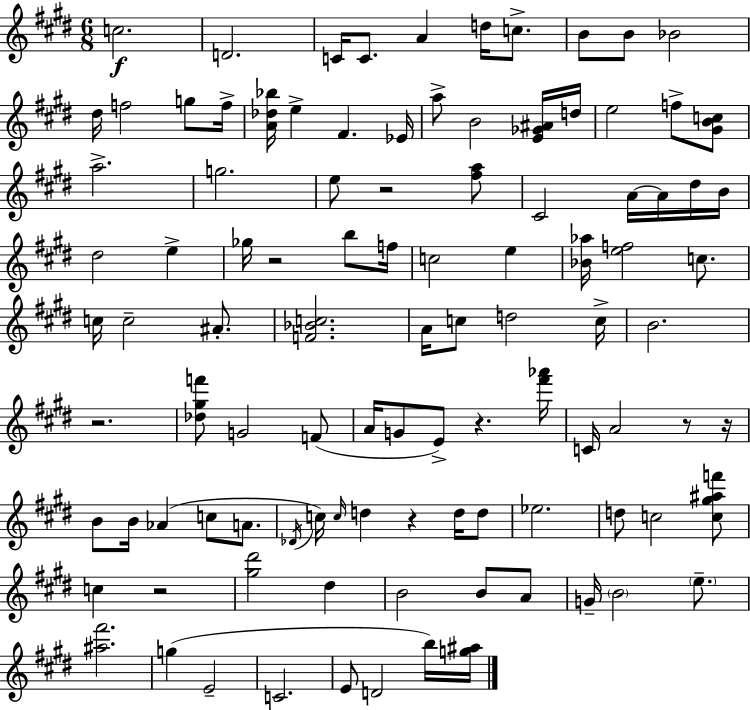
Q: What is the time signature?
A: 6/8